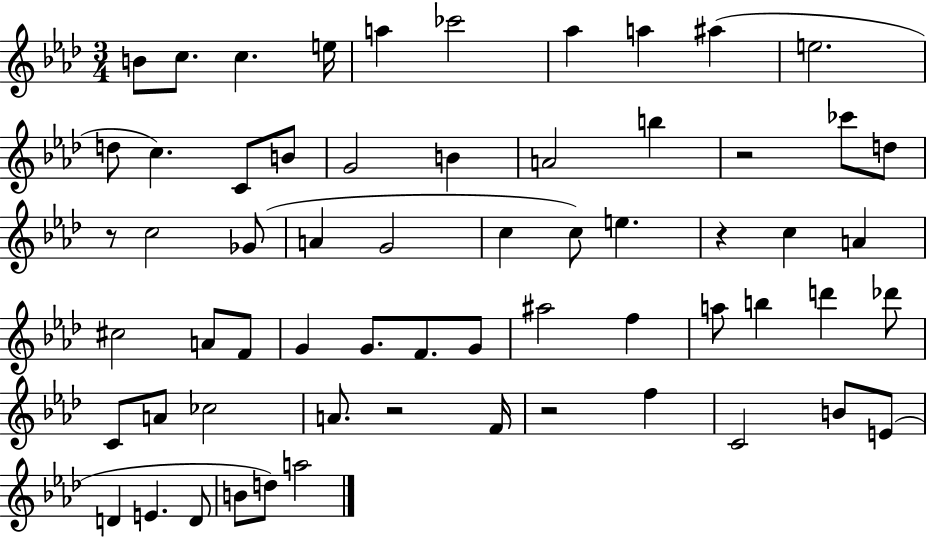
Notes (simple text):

B4/e C5/e. C5/q. E5/s A5/q Cb6/h Ab5/q A5/q A#5/q E5/h. D5/e C5/q. C4/e B4/e G4/h B4/q A4/h B5/q R/h Cb6/e D5/e R/e C5/h Gb4/e A4/q G4/h C5/q C5/e E5/q. R/q C5/q A4/q C#5/h A4/e F4/e G4/q G4/e. F4/e. G4/e A#5/h F5/q A5/e B5/q D6/q Db6/e C4/e A4/e Cb5/h A4/e. R/h F4/s R/h F5/q C4/h B4/e E4/e D4/q E4/q. D4/e B4/e D5/e A5/h